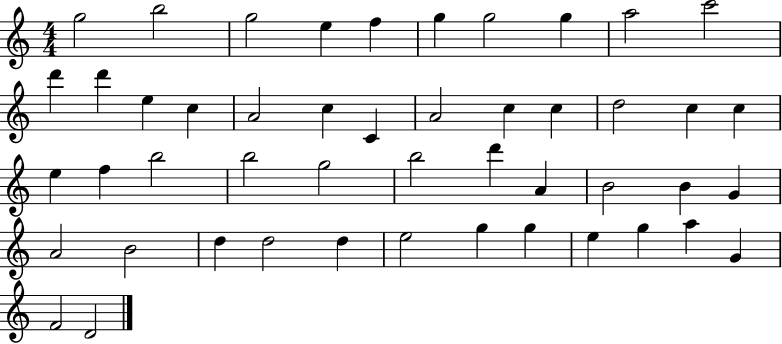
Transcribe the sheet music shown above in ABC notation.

X:1
T:
M:4/4
L:1/8
K:C
g4 b4 | g4 e2 f2 | g2 g4 g2 | a4 c'4 |
d'2 d'2 e2 c2 | A4 c2 C2 | A4 c2 c2 | d4 c2 c2 |
e2 f2 b4 | b4 g4 | b4 d'2 A2 | B4 B2 G2 |
A4 B4 | d2 d4 d2 | e4 g2 g2 | e2 g2 a2 G2 |
F4 D4 |]